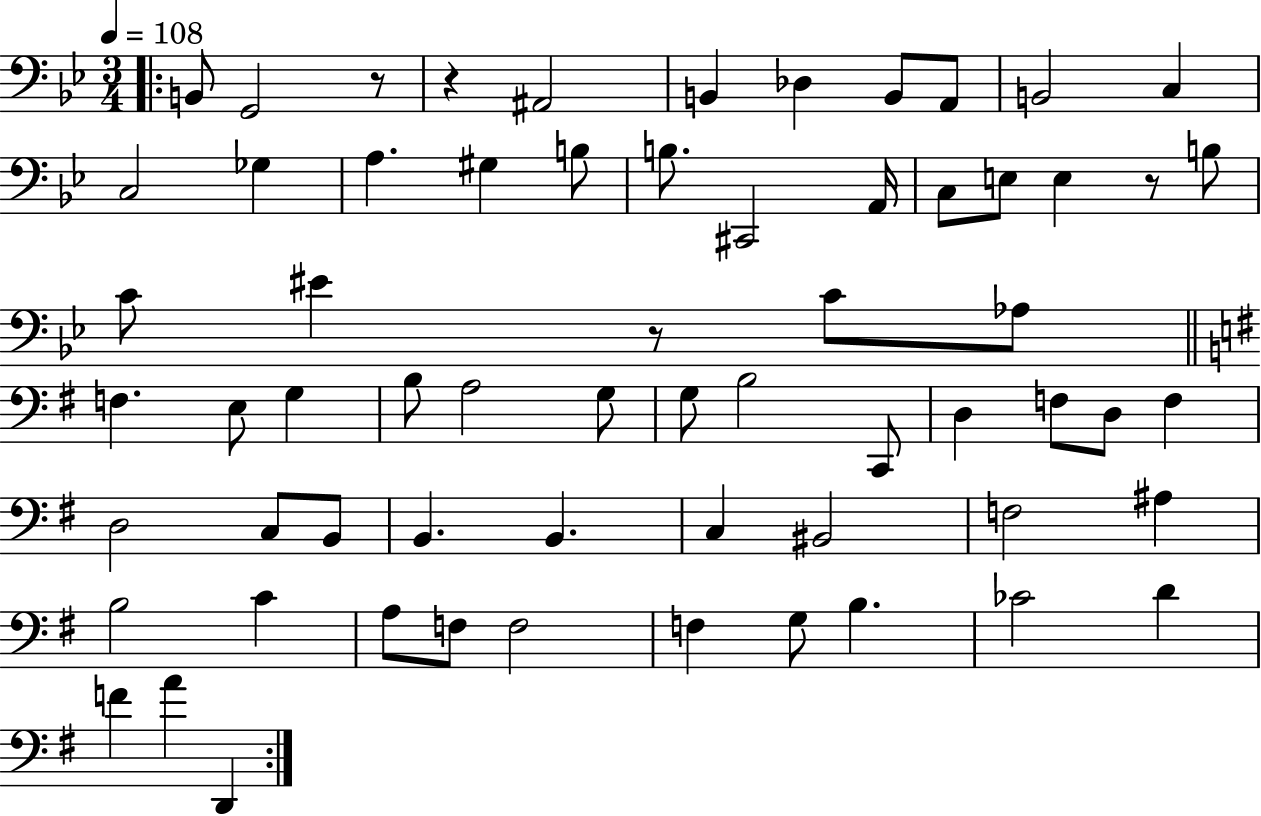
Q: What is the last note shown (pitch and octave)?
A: D2